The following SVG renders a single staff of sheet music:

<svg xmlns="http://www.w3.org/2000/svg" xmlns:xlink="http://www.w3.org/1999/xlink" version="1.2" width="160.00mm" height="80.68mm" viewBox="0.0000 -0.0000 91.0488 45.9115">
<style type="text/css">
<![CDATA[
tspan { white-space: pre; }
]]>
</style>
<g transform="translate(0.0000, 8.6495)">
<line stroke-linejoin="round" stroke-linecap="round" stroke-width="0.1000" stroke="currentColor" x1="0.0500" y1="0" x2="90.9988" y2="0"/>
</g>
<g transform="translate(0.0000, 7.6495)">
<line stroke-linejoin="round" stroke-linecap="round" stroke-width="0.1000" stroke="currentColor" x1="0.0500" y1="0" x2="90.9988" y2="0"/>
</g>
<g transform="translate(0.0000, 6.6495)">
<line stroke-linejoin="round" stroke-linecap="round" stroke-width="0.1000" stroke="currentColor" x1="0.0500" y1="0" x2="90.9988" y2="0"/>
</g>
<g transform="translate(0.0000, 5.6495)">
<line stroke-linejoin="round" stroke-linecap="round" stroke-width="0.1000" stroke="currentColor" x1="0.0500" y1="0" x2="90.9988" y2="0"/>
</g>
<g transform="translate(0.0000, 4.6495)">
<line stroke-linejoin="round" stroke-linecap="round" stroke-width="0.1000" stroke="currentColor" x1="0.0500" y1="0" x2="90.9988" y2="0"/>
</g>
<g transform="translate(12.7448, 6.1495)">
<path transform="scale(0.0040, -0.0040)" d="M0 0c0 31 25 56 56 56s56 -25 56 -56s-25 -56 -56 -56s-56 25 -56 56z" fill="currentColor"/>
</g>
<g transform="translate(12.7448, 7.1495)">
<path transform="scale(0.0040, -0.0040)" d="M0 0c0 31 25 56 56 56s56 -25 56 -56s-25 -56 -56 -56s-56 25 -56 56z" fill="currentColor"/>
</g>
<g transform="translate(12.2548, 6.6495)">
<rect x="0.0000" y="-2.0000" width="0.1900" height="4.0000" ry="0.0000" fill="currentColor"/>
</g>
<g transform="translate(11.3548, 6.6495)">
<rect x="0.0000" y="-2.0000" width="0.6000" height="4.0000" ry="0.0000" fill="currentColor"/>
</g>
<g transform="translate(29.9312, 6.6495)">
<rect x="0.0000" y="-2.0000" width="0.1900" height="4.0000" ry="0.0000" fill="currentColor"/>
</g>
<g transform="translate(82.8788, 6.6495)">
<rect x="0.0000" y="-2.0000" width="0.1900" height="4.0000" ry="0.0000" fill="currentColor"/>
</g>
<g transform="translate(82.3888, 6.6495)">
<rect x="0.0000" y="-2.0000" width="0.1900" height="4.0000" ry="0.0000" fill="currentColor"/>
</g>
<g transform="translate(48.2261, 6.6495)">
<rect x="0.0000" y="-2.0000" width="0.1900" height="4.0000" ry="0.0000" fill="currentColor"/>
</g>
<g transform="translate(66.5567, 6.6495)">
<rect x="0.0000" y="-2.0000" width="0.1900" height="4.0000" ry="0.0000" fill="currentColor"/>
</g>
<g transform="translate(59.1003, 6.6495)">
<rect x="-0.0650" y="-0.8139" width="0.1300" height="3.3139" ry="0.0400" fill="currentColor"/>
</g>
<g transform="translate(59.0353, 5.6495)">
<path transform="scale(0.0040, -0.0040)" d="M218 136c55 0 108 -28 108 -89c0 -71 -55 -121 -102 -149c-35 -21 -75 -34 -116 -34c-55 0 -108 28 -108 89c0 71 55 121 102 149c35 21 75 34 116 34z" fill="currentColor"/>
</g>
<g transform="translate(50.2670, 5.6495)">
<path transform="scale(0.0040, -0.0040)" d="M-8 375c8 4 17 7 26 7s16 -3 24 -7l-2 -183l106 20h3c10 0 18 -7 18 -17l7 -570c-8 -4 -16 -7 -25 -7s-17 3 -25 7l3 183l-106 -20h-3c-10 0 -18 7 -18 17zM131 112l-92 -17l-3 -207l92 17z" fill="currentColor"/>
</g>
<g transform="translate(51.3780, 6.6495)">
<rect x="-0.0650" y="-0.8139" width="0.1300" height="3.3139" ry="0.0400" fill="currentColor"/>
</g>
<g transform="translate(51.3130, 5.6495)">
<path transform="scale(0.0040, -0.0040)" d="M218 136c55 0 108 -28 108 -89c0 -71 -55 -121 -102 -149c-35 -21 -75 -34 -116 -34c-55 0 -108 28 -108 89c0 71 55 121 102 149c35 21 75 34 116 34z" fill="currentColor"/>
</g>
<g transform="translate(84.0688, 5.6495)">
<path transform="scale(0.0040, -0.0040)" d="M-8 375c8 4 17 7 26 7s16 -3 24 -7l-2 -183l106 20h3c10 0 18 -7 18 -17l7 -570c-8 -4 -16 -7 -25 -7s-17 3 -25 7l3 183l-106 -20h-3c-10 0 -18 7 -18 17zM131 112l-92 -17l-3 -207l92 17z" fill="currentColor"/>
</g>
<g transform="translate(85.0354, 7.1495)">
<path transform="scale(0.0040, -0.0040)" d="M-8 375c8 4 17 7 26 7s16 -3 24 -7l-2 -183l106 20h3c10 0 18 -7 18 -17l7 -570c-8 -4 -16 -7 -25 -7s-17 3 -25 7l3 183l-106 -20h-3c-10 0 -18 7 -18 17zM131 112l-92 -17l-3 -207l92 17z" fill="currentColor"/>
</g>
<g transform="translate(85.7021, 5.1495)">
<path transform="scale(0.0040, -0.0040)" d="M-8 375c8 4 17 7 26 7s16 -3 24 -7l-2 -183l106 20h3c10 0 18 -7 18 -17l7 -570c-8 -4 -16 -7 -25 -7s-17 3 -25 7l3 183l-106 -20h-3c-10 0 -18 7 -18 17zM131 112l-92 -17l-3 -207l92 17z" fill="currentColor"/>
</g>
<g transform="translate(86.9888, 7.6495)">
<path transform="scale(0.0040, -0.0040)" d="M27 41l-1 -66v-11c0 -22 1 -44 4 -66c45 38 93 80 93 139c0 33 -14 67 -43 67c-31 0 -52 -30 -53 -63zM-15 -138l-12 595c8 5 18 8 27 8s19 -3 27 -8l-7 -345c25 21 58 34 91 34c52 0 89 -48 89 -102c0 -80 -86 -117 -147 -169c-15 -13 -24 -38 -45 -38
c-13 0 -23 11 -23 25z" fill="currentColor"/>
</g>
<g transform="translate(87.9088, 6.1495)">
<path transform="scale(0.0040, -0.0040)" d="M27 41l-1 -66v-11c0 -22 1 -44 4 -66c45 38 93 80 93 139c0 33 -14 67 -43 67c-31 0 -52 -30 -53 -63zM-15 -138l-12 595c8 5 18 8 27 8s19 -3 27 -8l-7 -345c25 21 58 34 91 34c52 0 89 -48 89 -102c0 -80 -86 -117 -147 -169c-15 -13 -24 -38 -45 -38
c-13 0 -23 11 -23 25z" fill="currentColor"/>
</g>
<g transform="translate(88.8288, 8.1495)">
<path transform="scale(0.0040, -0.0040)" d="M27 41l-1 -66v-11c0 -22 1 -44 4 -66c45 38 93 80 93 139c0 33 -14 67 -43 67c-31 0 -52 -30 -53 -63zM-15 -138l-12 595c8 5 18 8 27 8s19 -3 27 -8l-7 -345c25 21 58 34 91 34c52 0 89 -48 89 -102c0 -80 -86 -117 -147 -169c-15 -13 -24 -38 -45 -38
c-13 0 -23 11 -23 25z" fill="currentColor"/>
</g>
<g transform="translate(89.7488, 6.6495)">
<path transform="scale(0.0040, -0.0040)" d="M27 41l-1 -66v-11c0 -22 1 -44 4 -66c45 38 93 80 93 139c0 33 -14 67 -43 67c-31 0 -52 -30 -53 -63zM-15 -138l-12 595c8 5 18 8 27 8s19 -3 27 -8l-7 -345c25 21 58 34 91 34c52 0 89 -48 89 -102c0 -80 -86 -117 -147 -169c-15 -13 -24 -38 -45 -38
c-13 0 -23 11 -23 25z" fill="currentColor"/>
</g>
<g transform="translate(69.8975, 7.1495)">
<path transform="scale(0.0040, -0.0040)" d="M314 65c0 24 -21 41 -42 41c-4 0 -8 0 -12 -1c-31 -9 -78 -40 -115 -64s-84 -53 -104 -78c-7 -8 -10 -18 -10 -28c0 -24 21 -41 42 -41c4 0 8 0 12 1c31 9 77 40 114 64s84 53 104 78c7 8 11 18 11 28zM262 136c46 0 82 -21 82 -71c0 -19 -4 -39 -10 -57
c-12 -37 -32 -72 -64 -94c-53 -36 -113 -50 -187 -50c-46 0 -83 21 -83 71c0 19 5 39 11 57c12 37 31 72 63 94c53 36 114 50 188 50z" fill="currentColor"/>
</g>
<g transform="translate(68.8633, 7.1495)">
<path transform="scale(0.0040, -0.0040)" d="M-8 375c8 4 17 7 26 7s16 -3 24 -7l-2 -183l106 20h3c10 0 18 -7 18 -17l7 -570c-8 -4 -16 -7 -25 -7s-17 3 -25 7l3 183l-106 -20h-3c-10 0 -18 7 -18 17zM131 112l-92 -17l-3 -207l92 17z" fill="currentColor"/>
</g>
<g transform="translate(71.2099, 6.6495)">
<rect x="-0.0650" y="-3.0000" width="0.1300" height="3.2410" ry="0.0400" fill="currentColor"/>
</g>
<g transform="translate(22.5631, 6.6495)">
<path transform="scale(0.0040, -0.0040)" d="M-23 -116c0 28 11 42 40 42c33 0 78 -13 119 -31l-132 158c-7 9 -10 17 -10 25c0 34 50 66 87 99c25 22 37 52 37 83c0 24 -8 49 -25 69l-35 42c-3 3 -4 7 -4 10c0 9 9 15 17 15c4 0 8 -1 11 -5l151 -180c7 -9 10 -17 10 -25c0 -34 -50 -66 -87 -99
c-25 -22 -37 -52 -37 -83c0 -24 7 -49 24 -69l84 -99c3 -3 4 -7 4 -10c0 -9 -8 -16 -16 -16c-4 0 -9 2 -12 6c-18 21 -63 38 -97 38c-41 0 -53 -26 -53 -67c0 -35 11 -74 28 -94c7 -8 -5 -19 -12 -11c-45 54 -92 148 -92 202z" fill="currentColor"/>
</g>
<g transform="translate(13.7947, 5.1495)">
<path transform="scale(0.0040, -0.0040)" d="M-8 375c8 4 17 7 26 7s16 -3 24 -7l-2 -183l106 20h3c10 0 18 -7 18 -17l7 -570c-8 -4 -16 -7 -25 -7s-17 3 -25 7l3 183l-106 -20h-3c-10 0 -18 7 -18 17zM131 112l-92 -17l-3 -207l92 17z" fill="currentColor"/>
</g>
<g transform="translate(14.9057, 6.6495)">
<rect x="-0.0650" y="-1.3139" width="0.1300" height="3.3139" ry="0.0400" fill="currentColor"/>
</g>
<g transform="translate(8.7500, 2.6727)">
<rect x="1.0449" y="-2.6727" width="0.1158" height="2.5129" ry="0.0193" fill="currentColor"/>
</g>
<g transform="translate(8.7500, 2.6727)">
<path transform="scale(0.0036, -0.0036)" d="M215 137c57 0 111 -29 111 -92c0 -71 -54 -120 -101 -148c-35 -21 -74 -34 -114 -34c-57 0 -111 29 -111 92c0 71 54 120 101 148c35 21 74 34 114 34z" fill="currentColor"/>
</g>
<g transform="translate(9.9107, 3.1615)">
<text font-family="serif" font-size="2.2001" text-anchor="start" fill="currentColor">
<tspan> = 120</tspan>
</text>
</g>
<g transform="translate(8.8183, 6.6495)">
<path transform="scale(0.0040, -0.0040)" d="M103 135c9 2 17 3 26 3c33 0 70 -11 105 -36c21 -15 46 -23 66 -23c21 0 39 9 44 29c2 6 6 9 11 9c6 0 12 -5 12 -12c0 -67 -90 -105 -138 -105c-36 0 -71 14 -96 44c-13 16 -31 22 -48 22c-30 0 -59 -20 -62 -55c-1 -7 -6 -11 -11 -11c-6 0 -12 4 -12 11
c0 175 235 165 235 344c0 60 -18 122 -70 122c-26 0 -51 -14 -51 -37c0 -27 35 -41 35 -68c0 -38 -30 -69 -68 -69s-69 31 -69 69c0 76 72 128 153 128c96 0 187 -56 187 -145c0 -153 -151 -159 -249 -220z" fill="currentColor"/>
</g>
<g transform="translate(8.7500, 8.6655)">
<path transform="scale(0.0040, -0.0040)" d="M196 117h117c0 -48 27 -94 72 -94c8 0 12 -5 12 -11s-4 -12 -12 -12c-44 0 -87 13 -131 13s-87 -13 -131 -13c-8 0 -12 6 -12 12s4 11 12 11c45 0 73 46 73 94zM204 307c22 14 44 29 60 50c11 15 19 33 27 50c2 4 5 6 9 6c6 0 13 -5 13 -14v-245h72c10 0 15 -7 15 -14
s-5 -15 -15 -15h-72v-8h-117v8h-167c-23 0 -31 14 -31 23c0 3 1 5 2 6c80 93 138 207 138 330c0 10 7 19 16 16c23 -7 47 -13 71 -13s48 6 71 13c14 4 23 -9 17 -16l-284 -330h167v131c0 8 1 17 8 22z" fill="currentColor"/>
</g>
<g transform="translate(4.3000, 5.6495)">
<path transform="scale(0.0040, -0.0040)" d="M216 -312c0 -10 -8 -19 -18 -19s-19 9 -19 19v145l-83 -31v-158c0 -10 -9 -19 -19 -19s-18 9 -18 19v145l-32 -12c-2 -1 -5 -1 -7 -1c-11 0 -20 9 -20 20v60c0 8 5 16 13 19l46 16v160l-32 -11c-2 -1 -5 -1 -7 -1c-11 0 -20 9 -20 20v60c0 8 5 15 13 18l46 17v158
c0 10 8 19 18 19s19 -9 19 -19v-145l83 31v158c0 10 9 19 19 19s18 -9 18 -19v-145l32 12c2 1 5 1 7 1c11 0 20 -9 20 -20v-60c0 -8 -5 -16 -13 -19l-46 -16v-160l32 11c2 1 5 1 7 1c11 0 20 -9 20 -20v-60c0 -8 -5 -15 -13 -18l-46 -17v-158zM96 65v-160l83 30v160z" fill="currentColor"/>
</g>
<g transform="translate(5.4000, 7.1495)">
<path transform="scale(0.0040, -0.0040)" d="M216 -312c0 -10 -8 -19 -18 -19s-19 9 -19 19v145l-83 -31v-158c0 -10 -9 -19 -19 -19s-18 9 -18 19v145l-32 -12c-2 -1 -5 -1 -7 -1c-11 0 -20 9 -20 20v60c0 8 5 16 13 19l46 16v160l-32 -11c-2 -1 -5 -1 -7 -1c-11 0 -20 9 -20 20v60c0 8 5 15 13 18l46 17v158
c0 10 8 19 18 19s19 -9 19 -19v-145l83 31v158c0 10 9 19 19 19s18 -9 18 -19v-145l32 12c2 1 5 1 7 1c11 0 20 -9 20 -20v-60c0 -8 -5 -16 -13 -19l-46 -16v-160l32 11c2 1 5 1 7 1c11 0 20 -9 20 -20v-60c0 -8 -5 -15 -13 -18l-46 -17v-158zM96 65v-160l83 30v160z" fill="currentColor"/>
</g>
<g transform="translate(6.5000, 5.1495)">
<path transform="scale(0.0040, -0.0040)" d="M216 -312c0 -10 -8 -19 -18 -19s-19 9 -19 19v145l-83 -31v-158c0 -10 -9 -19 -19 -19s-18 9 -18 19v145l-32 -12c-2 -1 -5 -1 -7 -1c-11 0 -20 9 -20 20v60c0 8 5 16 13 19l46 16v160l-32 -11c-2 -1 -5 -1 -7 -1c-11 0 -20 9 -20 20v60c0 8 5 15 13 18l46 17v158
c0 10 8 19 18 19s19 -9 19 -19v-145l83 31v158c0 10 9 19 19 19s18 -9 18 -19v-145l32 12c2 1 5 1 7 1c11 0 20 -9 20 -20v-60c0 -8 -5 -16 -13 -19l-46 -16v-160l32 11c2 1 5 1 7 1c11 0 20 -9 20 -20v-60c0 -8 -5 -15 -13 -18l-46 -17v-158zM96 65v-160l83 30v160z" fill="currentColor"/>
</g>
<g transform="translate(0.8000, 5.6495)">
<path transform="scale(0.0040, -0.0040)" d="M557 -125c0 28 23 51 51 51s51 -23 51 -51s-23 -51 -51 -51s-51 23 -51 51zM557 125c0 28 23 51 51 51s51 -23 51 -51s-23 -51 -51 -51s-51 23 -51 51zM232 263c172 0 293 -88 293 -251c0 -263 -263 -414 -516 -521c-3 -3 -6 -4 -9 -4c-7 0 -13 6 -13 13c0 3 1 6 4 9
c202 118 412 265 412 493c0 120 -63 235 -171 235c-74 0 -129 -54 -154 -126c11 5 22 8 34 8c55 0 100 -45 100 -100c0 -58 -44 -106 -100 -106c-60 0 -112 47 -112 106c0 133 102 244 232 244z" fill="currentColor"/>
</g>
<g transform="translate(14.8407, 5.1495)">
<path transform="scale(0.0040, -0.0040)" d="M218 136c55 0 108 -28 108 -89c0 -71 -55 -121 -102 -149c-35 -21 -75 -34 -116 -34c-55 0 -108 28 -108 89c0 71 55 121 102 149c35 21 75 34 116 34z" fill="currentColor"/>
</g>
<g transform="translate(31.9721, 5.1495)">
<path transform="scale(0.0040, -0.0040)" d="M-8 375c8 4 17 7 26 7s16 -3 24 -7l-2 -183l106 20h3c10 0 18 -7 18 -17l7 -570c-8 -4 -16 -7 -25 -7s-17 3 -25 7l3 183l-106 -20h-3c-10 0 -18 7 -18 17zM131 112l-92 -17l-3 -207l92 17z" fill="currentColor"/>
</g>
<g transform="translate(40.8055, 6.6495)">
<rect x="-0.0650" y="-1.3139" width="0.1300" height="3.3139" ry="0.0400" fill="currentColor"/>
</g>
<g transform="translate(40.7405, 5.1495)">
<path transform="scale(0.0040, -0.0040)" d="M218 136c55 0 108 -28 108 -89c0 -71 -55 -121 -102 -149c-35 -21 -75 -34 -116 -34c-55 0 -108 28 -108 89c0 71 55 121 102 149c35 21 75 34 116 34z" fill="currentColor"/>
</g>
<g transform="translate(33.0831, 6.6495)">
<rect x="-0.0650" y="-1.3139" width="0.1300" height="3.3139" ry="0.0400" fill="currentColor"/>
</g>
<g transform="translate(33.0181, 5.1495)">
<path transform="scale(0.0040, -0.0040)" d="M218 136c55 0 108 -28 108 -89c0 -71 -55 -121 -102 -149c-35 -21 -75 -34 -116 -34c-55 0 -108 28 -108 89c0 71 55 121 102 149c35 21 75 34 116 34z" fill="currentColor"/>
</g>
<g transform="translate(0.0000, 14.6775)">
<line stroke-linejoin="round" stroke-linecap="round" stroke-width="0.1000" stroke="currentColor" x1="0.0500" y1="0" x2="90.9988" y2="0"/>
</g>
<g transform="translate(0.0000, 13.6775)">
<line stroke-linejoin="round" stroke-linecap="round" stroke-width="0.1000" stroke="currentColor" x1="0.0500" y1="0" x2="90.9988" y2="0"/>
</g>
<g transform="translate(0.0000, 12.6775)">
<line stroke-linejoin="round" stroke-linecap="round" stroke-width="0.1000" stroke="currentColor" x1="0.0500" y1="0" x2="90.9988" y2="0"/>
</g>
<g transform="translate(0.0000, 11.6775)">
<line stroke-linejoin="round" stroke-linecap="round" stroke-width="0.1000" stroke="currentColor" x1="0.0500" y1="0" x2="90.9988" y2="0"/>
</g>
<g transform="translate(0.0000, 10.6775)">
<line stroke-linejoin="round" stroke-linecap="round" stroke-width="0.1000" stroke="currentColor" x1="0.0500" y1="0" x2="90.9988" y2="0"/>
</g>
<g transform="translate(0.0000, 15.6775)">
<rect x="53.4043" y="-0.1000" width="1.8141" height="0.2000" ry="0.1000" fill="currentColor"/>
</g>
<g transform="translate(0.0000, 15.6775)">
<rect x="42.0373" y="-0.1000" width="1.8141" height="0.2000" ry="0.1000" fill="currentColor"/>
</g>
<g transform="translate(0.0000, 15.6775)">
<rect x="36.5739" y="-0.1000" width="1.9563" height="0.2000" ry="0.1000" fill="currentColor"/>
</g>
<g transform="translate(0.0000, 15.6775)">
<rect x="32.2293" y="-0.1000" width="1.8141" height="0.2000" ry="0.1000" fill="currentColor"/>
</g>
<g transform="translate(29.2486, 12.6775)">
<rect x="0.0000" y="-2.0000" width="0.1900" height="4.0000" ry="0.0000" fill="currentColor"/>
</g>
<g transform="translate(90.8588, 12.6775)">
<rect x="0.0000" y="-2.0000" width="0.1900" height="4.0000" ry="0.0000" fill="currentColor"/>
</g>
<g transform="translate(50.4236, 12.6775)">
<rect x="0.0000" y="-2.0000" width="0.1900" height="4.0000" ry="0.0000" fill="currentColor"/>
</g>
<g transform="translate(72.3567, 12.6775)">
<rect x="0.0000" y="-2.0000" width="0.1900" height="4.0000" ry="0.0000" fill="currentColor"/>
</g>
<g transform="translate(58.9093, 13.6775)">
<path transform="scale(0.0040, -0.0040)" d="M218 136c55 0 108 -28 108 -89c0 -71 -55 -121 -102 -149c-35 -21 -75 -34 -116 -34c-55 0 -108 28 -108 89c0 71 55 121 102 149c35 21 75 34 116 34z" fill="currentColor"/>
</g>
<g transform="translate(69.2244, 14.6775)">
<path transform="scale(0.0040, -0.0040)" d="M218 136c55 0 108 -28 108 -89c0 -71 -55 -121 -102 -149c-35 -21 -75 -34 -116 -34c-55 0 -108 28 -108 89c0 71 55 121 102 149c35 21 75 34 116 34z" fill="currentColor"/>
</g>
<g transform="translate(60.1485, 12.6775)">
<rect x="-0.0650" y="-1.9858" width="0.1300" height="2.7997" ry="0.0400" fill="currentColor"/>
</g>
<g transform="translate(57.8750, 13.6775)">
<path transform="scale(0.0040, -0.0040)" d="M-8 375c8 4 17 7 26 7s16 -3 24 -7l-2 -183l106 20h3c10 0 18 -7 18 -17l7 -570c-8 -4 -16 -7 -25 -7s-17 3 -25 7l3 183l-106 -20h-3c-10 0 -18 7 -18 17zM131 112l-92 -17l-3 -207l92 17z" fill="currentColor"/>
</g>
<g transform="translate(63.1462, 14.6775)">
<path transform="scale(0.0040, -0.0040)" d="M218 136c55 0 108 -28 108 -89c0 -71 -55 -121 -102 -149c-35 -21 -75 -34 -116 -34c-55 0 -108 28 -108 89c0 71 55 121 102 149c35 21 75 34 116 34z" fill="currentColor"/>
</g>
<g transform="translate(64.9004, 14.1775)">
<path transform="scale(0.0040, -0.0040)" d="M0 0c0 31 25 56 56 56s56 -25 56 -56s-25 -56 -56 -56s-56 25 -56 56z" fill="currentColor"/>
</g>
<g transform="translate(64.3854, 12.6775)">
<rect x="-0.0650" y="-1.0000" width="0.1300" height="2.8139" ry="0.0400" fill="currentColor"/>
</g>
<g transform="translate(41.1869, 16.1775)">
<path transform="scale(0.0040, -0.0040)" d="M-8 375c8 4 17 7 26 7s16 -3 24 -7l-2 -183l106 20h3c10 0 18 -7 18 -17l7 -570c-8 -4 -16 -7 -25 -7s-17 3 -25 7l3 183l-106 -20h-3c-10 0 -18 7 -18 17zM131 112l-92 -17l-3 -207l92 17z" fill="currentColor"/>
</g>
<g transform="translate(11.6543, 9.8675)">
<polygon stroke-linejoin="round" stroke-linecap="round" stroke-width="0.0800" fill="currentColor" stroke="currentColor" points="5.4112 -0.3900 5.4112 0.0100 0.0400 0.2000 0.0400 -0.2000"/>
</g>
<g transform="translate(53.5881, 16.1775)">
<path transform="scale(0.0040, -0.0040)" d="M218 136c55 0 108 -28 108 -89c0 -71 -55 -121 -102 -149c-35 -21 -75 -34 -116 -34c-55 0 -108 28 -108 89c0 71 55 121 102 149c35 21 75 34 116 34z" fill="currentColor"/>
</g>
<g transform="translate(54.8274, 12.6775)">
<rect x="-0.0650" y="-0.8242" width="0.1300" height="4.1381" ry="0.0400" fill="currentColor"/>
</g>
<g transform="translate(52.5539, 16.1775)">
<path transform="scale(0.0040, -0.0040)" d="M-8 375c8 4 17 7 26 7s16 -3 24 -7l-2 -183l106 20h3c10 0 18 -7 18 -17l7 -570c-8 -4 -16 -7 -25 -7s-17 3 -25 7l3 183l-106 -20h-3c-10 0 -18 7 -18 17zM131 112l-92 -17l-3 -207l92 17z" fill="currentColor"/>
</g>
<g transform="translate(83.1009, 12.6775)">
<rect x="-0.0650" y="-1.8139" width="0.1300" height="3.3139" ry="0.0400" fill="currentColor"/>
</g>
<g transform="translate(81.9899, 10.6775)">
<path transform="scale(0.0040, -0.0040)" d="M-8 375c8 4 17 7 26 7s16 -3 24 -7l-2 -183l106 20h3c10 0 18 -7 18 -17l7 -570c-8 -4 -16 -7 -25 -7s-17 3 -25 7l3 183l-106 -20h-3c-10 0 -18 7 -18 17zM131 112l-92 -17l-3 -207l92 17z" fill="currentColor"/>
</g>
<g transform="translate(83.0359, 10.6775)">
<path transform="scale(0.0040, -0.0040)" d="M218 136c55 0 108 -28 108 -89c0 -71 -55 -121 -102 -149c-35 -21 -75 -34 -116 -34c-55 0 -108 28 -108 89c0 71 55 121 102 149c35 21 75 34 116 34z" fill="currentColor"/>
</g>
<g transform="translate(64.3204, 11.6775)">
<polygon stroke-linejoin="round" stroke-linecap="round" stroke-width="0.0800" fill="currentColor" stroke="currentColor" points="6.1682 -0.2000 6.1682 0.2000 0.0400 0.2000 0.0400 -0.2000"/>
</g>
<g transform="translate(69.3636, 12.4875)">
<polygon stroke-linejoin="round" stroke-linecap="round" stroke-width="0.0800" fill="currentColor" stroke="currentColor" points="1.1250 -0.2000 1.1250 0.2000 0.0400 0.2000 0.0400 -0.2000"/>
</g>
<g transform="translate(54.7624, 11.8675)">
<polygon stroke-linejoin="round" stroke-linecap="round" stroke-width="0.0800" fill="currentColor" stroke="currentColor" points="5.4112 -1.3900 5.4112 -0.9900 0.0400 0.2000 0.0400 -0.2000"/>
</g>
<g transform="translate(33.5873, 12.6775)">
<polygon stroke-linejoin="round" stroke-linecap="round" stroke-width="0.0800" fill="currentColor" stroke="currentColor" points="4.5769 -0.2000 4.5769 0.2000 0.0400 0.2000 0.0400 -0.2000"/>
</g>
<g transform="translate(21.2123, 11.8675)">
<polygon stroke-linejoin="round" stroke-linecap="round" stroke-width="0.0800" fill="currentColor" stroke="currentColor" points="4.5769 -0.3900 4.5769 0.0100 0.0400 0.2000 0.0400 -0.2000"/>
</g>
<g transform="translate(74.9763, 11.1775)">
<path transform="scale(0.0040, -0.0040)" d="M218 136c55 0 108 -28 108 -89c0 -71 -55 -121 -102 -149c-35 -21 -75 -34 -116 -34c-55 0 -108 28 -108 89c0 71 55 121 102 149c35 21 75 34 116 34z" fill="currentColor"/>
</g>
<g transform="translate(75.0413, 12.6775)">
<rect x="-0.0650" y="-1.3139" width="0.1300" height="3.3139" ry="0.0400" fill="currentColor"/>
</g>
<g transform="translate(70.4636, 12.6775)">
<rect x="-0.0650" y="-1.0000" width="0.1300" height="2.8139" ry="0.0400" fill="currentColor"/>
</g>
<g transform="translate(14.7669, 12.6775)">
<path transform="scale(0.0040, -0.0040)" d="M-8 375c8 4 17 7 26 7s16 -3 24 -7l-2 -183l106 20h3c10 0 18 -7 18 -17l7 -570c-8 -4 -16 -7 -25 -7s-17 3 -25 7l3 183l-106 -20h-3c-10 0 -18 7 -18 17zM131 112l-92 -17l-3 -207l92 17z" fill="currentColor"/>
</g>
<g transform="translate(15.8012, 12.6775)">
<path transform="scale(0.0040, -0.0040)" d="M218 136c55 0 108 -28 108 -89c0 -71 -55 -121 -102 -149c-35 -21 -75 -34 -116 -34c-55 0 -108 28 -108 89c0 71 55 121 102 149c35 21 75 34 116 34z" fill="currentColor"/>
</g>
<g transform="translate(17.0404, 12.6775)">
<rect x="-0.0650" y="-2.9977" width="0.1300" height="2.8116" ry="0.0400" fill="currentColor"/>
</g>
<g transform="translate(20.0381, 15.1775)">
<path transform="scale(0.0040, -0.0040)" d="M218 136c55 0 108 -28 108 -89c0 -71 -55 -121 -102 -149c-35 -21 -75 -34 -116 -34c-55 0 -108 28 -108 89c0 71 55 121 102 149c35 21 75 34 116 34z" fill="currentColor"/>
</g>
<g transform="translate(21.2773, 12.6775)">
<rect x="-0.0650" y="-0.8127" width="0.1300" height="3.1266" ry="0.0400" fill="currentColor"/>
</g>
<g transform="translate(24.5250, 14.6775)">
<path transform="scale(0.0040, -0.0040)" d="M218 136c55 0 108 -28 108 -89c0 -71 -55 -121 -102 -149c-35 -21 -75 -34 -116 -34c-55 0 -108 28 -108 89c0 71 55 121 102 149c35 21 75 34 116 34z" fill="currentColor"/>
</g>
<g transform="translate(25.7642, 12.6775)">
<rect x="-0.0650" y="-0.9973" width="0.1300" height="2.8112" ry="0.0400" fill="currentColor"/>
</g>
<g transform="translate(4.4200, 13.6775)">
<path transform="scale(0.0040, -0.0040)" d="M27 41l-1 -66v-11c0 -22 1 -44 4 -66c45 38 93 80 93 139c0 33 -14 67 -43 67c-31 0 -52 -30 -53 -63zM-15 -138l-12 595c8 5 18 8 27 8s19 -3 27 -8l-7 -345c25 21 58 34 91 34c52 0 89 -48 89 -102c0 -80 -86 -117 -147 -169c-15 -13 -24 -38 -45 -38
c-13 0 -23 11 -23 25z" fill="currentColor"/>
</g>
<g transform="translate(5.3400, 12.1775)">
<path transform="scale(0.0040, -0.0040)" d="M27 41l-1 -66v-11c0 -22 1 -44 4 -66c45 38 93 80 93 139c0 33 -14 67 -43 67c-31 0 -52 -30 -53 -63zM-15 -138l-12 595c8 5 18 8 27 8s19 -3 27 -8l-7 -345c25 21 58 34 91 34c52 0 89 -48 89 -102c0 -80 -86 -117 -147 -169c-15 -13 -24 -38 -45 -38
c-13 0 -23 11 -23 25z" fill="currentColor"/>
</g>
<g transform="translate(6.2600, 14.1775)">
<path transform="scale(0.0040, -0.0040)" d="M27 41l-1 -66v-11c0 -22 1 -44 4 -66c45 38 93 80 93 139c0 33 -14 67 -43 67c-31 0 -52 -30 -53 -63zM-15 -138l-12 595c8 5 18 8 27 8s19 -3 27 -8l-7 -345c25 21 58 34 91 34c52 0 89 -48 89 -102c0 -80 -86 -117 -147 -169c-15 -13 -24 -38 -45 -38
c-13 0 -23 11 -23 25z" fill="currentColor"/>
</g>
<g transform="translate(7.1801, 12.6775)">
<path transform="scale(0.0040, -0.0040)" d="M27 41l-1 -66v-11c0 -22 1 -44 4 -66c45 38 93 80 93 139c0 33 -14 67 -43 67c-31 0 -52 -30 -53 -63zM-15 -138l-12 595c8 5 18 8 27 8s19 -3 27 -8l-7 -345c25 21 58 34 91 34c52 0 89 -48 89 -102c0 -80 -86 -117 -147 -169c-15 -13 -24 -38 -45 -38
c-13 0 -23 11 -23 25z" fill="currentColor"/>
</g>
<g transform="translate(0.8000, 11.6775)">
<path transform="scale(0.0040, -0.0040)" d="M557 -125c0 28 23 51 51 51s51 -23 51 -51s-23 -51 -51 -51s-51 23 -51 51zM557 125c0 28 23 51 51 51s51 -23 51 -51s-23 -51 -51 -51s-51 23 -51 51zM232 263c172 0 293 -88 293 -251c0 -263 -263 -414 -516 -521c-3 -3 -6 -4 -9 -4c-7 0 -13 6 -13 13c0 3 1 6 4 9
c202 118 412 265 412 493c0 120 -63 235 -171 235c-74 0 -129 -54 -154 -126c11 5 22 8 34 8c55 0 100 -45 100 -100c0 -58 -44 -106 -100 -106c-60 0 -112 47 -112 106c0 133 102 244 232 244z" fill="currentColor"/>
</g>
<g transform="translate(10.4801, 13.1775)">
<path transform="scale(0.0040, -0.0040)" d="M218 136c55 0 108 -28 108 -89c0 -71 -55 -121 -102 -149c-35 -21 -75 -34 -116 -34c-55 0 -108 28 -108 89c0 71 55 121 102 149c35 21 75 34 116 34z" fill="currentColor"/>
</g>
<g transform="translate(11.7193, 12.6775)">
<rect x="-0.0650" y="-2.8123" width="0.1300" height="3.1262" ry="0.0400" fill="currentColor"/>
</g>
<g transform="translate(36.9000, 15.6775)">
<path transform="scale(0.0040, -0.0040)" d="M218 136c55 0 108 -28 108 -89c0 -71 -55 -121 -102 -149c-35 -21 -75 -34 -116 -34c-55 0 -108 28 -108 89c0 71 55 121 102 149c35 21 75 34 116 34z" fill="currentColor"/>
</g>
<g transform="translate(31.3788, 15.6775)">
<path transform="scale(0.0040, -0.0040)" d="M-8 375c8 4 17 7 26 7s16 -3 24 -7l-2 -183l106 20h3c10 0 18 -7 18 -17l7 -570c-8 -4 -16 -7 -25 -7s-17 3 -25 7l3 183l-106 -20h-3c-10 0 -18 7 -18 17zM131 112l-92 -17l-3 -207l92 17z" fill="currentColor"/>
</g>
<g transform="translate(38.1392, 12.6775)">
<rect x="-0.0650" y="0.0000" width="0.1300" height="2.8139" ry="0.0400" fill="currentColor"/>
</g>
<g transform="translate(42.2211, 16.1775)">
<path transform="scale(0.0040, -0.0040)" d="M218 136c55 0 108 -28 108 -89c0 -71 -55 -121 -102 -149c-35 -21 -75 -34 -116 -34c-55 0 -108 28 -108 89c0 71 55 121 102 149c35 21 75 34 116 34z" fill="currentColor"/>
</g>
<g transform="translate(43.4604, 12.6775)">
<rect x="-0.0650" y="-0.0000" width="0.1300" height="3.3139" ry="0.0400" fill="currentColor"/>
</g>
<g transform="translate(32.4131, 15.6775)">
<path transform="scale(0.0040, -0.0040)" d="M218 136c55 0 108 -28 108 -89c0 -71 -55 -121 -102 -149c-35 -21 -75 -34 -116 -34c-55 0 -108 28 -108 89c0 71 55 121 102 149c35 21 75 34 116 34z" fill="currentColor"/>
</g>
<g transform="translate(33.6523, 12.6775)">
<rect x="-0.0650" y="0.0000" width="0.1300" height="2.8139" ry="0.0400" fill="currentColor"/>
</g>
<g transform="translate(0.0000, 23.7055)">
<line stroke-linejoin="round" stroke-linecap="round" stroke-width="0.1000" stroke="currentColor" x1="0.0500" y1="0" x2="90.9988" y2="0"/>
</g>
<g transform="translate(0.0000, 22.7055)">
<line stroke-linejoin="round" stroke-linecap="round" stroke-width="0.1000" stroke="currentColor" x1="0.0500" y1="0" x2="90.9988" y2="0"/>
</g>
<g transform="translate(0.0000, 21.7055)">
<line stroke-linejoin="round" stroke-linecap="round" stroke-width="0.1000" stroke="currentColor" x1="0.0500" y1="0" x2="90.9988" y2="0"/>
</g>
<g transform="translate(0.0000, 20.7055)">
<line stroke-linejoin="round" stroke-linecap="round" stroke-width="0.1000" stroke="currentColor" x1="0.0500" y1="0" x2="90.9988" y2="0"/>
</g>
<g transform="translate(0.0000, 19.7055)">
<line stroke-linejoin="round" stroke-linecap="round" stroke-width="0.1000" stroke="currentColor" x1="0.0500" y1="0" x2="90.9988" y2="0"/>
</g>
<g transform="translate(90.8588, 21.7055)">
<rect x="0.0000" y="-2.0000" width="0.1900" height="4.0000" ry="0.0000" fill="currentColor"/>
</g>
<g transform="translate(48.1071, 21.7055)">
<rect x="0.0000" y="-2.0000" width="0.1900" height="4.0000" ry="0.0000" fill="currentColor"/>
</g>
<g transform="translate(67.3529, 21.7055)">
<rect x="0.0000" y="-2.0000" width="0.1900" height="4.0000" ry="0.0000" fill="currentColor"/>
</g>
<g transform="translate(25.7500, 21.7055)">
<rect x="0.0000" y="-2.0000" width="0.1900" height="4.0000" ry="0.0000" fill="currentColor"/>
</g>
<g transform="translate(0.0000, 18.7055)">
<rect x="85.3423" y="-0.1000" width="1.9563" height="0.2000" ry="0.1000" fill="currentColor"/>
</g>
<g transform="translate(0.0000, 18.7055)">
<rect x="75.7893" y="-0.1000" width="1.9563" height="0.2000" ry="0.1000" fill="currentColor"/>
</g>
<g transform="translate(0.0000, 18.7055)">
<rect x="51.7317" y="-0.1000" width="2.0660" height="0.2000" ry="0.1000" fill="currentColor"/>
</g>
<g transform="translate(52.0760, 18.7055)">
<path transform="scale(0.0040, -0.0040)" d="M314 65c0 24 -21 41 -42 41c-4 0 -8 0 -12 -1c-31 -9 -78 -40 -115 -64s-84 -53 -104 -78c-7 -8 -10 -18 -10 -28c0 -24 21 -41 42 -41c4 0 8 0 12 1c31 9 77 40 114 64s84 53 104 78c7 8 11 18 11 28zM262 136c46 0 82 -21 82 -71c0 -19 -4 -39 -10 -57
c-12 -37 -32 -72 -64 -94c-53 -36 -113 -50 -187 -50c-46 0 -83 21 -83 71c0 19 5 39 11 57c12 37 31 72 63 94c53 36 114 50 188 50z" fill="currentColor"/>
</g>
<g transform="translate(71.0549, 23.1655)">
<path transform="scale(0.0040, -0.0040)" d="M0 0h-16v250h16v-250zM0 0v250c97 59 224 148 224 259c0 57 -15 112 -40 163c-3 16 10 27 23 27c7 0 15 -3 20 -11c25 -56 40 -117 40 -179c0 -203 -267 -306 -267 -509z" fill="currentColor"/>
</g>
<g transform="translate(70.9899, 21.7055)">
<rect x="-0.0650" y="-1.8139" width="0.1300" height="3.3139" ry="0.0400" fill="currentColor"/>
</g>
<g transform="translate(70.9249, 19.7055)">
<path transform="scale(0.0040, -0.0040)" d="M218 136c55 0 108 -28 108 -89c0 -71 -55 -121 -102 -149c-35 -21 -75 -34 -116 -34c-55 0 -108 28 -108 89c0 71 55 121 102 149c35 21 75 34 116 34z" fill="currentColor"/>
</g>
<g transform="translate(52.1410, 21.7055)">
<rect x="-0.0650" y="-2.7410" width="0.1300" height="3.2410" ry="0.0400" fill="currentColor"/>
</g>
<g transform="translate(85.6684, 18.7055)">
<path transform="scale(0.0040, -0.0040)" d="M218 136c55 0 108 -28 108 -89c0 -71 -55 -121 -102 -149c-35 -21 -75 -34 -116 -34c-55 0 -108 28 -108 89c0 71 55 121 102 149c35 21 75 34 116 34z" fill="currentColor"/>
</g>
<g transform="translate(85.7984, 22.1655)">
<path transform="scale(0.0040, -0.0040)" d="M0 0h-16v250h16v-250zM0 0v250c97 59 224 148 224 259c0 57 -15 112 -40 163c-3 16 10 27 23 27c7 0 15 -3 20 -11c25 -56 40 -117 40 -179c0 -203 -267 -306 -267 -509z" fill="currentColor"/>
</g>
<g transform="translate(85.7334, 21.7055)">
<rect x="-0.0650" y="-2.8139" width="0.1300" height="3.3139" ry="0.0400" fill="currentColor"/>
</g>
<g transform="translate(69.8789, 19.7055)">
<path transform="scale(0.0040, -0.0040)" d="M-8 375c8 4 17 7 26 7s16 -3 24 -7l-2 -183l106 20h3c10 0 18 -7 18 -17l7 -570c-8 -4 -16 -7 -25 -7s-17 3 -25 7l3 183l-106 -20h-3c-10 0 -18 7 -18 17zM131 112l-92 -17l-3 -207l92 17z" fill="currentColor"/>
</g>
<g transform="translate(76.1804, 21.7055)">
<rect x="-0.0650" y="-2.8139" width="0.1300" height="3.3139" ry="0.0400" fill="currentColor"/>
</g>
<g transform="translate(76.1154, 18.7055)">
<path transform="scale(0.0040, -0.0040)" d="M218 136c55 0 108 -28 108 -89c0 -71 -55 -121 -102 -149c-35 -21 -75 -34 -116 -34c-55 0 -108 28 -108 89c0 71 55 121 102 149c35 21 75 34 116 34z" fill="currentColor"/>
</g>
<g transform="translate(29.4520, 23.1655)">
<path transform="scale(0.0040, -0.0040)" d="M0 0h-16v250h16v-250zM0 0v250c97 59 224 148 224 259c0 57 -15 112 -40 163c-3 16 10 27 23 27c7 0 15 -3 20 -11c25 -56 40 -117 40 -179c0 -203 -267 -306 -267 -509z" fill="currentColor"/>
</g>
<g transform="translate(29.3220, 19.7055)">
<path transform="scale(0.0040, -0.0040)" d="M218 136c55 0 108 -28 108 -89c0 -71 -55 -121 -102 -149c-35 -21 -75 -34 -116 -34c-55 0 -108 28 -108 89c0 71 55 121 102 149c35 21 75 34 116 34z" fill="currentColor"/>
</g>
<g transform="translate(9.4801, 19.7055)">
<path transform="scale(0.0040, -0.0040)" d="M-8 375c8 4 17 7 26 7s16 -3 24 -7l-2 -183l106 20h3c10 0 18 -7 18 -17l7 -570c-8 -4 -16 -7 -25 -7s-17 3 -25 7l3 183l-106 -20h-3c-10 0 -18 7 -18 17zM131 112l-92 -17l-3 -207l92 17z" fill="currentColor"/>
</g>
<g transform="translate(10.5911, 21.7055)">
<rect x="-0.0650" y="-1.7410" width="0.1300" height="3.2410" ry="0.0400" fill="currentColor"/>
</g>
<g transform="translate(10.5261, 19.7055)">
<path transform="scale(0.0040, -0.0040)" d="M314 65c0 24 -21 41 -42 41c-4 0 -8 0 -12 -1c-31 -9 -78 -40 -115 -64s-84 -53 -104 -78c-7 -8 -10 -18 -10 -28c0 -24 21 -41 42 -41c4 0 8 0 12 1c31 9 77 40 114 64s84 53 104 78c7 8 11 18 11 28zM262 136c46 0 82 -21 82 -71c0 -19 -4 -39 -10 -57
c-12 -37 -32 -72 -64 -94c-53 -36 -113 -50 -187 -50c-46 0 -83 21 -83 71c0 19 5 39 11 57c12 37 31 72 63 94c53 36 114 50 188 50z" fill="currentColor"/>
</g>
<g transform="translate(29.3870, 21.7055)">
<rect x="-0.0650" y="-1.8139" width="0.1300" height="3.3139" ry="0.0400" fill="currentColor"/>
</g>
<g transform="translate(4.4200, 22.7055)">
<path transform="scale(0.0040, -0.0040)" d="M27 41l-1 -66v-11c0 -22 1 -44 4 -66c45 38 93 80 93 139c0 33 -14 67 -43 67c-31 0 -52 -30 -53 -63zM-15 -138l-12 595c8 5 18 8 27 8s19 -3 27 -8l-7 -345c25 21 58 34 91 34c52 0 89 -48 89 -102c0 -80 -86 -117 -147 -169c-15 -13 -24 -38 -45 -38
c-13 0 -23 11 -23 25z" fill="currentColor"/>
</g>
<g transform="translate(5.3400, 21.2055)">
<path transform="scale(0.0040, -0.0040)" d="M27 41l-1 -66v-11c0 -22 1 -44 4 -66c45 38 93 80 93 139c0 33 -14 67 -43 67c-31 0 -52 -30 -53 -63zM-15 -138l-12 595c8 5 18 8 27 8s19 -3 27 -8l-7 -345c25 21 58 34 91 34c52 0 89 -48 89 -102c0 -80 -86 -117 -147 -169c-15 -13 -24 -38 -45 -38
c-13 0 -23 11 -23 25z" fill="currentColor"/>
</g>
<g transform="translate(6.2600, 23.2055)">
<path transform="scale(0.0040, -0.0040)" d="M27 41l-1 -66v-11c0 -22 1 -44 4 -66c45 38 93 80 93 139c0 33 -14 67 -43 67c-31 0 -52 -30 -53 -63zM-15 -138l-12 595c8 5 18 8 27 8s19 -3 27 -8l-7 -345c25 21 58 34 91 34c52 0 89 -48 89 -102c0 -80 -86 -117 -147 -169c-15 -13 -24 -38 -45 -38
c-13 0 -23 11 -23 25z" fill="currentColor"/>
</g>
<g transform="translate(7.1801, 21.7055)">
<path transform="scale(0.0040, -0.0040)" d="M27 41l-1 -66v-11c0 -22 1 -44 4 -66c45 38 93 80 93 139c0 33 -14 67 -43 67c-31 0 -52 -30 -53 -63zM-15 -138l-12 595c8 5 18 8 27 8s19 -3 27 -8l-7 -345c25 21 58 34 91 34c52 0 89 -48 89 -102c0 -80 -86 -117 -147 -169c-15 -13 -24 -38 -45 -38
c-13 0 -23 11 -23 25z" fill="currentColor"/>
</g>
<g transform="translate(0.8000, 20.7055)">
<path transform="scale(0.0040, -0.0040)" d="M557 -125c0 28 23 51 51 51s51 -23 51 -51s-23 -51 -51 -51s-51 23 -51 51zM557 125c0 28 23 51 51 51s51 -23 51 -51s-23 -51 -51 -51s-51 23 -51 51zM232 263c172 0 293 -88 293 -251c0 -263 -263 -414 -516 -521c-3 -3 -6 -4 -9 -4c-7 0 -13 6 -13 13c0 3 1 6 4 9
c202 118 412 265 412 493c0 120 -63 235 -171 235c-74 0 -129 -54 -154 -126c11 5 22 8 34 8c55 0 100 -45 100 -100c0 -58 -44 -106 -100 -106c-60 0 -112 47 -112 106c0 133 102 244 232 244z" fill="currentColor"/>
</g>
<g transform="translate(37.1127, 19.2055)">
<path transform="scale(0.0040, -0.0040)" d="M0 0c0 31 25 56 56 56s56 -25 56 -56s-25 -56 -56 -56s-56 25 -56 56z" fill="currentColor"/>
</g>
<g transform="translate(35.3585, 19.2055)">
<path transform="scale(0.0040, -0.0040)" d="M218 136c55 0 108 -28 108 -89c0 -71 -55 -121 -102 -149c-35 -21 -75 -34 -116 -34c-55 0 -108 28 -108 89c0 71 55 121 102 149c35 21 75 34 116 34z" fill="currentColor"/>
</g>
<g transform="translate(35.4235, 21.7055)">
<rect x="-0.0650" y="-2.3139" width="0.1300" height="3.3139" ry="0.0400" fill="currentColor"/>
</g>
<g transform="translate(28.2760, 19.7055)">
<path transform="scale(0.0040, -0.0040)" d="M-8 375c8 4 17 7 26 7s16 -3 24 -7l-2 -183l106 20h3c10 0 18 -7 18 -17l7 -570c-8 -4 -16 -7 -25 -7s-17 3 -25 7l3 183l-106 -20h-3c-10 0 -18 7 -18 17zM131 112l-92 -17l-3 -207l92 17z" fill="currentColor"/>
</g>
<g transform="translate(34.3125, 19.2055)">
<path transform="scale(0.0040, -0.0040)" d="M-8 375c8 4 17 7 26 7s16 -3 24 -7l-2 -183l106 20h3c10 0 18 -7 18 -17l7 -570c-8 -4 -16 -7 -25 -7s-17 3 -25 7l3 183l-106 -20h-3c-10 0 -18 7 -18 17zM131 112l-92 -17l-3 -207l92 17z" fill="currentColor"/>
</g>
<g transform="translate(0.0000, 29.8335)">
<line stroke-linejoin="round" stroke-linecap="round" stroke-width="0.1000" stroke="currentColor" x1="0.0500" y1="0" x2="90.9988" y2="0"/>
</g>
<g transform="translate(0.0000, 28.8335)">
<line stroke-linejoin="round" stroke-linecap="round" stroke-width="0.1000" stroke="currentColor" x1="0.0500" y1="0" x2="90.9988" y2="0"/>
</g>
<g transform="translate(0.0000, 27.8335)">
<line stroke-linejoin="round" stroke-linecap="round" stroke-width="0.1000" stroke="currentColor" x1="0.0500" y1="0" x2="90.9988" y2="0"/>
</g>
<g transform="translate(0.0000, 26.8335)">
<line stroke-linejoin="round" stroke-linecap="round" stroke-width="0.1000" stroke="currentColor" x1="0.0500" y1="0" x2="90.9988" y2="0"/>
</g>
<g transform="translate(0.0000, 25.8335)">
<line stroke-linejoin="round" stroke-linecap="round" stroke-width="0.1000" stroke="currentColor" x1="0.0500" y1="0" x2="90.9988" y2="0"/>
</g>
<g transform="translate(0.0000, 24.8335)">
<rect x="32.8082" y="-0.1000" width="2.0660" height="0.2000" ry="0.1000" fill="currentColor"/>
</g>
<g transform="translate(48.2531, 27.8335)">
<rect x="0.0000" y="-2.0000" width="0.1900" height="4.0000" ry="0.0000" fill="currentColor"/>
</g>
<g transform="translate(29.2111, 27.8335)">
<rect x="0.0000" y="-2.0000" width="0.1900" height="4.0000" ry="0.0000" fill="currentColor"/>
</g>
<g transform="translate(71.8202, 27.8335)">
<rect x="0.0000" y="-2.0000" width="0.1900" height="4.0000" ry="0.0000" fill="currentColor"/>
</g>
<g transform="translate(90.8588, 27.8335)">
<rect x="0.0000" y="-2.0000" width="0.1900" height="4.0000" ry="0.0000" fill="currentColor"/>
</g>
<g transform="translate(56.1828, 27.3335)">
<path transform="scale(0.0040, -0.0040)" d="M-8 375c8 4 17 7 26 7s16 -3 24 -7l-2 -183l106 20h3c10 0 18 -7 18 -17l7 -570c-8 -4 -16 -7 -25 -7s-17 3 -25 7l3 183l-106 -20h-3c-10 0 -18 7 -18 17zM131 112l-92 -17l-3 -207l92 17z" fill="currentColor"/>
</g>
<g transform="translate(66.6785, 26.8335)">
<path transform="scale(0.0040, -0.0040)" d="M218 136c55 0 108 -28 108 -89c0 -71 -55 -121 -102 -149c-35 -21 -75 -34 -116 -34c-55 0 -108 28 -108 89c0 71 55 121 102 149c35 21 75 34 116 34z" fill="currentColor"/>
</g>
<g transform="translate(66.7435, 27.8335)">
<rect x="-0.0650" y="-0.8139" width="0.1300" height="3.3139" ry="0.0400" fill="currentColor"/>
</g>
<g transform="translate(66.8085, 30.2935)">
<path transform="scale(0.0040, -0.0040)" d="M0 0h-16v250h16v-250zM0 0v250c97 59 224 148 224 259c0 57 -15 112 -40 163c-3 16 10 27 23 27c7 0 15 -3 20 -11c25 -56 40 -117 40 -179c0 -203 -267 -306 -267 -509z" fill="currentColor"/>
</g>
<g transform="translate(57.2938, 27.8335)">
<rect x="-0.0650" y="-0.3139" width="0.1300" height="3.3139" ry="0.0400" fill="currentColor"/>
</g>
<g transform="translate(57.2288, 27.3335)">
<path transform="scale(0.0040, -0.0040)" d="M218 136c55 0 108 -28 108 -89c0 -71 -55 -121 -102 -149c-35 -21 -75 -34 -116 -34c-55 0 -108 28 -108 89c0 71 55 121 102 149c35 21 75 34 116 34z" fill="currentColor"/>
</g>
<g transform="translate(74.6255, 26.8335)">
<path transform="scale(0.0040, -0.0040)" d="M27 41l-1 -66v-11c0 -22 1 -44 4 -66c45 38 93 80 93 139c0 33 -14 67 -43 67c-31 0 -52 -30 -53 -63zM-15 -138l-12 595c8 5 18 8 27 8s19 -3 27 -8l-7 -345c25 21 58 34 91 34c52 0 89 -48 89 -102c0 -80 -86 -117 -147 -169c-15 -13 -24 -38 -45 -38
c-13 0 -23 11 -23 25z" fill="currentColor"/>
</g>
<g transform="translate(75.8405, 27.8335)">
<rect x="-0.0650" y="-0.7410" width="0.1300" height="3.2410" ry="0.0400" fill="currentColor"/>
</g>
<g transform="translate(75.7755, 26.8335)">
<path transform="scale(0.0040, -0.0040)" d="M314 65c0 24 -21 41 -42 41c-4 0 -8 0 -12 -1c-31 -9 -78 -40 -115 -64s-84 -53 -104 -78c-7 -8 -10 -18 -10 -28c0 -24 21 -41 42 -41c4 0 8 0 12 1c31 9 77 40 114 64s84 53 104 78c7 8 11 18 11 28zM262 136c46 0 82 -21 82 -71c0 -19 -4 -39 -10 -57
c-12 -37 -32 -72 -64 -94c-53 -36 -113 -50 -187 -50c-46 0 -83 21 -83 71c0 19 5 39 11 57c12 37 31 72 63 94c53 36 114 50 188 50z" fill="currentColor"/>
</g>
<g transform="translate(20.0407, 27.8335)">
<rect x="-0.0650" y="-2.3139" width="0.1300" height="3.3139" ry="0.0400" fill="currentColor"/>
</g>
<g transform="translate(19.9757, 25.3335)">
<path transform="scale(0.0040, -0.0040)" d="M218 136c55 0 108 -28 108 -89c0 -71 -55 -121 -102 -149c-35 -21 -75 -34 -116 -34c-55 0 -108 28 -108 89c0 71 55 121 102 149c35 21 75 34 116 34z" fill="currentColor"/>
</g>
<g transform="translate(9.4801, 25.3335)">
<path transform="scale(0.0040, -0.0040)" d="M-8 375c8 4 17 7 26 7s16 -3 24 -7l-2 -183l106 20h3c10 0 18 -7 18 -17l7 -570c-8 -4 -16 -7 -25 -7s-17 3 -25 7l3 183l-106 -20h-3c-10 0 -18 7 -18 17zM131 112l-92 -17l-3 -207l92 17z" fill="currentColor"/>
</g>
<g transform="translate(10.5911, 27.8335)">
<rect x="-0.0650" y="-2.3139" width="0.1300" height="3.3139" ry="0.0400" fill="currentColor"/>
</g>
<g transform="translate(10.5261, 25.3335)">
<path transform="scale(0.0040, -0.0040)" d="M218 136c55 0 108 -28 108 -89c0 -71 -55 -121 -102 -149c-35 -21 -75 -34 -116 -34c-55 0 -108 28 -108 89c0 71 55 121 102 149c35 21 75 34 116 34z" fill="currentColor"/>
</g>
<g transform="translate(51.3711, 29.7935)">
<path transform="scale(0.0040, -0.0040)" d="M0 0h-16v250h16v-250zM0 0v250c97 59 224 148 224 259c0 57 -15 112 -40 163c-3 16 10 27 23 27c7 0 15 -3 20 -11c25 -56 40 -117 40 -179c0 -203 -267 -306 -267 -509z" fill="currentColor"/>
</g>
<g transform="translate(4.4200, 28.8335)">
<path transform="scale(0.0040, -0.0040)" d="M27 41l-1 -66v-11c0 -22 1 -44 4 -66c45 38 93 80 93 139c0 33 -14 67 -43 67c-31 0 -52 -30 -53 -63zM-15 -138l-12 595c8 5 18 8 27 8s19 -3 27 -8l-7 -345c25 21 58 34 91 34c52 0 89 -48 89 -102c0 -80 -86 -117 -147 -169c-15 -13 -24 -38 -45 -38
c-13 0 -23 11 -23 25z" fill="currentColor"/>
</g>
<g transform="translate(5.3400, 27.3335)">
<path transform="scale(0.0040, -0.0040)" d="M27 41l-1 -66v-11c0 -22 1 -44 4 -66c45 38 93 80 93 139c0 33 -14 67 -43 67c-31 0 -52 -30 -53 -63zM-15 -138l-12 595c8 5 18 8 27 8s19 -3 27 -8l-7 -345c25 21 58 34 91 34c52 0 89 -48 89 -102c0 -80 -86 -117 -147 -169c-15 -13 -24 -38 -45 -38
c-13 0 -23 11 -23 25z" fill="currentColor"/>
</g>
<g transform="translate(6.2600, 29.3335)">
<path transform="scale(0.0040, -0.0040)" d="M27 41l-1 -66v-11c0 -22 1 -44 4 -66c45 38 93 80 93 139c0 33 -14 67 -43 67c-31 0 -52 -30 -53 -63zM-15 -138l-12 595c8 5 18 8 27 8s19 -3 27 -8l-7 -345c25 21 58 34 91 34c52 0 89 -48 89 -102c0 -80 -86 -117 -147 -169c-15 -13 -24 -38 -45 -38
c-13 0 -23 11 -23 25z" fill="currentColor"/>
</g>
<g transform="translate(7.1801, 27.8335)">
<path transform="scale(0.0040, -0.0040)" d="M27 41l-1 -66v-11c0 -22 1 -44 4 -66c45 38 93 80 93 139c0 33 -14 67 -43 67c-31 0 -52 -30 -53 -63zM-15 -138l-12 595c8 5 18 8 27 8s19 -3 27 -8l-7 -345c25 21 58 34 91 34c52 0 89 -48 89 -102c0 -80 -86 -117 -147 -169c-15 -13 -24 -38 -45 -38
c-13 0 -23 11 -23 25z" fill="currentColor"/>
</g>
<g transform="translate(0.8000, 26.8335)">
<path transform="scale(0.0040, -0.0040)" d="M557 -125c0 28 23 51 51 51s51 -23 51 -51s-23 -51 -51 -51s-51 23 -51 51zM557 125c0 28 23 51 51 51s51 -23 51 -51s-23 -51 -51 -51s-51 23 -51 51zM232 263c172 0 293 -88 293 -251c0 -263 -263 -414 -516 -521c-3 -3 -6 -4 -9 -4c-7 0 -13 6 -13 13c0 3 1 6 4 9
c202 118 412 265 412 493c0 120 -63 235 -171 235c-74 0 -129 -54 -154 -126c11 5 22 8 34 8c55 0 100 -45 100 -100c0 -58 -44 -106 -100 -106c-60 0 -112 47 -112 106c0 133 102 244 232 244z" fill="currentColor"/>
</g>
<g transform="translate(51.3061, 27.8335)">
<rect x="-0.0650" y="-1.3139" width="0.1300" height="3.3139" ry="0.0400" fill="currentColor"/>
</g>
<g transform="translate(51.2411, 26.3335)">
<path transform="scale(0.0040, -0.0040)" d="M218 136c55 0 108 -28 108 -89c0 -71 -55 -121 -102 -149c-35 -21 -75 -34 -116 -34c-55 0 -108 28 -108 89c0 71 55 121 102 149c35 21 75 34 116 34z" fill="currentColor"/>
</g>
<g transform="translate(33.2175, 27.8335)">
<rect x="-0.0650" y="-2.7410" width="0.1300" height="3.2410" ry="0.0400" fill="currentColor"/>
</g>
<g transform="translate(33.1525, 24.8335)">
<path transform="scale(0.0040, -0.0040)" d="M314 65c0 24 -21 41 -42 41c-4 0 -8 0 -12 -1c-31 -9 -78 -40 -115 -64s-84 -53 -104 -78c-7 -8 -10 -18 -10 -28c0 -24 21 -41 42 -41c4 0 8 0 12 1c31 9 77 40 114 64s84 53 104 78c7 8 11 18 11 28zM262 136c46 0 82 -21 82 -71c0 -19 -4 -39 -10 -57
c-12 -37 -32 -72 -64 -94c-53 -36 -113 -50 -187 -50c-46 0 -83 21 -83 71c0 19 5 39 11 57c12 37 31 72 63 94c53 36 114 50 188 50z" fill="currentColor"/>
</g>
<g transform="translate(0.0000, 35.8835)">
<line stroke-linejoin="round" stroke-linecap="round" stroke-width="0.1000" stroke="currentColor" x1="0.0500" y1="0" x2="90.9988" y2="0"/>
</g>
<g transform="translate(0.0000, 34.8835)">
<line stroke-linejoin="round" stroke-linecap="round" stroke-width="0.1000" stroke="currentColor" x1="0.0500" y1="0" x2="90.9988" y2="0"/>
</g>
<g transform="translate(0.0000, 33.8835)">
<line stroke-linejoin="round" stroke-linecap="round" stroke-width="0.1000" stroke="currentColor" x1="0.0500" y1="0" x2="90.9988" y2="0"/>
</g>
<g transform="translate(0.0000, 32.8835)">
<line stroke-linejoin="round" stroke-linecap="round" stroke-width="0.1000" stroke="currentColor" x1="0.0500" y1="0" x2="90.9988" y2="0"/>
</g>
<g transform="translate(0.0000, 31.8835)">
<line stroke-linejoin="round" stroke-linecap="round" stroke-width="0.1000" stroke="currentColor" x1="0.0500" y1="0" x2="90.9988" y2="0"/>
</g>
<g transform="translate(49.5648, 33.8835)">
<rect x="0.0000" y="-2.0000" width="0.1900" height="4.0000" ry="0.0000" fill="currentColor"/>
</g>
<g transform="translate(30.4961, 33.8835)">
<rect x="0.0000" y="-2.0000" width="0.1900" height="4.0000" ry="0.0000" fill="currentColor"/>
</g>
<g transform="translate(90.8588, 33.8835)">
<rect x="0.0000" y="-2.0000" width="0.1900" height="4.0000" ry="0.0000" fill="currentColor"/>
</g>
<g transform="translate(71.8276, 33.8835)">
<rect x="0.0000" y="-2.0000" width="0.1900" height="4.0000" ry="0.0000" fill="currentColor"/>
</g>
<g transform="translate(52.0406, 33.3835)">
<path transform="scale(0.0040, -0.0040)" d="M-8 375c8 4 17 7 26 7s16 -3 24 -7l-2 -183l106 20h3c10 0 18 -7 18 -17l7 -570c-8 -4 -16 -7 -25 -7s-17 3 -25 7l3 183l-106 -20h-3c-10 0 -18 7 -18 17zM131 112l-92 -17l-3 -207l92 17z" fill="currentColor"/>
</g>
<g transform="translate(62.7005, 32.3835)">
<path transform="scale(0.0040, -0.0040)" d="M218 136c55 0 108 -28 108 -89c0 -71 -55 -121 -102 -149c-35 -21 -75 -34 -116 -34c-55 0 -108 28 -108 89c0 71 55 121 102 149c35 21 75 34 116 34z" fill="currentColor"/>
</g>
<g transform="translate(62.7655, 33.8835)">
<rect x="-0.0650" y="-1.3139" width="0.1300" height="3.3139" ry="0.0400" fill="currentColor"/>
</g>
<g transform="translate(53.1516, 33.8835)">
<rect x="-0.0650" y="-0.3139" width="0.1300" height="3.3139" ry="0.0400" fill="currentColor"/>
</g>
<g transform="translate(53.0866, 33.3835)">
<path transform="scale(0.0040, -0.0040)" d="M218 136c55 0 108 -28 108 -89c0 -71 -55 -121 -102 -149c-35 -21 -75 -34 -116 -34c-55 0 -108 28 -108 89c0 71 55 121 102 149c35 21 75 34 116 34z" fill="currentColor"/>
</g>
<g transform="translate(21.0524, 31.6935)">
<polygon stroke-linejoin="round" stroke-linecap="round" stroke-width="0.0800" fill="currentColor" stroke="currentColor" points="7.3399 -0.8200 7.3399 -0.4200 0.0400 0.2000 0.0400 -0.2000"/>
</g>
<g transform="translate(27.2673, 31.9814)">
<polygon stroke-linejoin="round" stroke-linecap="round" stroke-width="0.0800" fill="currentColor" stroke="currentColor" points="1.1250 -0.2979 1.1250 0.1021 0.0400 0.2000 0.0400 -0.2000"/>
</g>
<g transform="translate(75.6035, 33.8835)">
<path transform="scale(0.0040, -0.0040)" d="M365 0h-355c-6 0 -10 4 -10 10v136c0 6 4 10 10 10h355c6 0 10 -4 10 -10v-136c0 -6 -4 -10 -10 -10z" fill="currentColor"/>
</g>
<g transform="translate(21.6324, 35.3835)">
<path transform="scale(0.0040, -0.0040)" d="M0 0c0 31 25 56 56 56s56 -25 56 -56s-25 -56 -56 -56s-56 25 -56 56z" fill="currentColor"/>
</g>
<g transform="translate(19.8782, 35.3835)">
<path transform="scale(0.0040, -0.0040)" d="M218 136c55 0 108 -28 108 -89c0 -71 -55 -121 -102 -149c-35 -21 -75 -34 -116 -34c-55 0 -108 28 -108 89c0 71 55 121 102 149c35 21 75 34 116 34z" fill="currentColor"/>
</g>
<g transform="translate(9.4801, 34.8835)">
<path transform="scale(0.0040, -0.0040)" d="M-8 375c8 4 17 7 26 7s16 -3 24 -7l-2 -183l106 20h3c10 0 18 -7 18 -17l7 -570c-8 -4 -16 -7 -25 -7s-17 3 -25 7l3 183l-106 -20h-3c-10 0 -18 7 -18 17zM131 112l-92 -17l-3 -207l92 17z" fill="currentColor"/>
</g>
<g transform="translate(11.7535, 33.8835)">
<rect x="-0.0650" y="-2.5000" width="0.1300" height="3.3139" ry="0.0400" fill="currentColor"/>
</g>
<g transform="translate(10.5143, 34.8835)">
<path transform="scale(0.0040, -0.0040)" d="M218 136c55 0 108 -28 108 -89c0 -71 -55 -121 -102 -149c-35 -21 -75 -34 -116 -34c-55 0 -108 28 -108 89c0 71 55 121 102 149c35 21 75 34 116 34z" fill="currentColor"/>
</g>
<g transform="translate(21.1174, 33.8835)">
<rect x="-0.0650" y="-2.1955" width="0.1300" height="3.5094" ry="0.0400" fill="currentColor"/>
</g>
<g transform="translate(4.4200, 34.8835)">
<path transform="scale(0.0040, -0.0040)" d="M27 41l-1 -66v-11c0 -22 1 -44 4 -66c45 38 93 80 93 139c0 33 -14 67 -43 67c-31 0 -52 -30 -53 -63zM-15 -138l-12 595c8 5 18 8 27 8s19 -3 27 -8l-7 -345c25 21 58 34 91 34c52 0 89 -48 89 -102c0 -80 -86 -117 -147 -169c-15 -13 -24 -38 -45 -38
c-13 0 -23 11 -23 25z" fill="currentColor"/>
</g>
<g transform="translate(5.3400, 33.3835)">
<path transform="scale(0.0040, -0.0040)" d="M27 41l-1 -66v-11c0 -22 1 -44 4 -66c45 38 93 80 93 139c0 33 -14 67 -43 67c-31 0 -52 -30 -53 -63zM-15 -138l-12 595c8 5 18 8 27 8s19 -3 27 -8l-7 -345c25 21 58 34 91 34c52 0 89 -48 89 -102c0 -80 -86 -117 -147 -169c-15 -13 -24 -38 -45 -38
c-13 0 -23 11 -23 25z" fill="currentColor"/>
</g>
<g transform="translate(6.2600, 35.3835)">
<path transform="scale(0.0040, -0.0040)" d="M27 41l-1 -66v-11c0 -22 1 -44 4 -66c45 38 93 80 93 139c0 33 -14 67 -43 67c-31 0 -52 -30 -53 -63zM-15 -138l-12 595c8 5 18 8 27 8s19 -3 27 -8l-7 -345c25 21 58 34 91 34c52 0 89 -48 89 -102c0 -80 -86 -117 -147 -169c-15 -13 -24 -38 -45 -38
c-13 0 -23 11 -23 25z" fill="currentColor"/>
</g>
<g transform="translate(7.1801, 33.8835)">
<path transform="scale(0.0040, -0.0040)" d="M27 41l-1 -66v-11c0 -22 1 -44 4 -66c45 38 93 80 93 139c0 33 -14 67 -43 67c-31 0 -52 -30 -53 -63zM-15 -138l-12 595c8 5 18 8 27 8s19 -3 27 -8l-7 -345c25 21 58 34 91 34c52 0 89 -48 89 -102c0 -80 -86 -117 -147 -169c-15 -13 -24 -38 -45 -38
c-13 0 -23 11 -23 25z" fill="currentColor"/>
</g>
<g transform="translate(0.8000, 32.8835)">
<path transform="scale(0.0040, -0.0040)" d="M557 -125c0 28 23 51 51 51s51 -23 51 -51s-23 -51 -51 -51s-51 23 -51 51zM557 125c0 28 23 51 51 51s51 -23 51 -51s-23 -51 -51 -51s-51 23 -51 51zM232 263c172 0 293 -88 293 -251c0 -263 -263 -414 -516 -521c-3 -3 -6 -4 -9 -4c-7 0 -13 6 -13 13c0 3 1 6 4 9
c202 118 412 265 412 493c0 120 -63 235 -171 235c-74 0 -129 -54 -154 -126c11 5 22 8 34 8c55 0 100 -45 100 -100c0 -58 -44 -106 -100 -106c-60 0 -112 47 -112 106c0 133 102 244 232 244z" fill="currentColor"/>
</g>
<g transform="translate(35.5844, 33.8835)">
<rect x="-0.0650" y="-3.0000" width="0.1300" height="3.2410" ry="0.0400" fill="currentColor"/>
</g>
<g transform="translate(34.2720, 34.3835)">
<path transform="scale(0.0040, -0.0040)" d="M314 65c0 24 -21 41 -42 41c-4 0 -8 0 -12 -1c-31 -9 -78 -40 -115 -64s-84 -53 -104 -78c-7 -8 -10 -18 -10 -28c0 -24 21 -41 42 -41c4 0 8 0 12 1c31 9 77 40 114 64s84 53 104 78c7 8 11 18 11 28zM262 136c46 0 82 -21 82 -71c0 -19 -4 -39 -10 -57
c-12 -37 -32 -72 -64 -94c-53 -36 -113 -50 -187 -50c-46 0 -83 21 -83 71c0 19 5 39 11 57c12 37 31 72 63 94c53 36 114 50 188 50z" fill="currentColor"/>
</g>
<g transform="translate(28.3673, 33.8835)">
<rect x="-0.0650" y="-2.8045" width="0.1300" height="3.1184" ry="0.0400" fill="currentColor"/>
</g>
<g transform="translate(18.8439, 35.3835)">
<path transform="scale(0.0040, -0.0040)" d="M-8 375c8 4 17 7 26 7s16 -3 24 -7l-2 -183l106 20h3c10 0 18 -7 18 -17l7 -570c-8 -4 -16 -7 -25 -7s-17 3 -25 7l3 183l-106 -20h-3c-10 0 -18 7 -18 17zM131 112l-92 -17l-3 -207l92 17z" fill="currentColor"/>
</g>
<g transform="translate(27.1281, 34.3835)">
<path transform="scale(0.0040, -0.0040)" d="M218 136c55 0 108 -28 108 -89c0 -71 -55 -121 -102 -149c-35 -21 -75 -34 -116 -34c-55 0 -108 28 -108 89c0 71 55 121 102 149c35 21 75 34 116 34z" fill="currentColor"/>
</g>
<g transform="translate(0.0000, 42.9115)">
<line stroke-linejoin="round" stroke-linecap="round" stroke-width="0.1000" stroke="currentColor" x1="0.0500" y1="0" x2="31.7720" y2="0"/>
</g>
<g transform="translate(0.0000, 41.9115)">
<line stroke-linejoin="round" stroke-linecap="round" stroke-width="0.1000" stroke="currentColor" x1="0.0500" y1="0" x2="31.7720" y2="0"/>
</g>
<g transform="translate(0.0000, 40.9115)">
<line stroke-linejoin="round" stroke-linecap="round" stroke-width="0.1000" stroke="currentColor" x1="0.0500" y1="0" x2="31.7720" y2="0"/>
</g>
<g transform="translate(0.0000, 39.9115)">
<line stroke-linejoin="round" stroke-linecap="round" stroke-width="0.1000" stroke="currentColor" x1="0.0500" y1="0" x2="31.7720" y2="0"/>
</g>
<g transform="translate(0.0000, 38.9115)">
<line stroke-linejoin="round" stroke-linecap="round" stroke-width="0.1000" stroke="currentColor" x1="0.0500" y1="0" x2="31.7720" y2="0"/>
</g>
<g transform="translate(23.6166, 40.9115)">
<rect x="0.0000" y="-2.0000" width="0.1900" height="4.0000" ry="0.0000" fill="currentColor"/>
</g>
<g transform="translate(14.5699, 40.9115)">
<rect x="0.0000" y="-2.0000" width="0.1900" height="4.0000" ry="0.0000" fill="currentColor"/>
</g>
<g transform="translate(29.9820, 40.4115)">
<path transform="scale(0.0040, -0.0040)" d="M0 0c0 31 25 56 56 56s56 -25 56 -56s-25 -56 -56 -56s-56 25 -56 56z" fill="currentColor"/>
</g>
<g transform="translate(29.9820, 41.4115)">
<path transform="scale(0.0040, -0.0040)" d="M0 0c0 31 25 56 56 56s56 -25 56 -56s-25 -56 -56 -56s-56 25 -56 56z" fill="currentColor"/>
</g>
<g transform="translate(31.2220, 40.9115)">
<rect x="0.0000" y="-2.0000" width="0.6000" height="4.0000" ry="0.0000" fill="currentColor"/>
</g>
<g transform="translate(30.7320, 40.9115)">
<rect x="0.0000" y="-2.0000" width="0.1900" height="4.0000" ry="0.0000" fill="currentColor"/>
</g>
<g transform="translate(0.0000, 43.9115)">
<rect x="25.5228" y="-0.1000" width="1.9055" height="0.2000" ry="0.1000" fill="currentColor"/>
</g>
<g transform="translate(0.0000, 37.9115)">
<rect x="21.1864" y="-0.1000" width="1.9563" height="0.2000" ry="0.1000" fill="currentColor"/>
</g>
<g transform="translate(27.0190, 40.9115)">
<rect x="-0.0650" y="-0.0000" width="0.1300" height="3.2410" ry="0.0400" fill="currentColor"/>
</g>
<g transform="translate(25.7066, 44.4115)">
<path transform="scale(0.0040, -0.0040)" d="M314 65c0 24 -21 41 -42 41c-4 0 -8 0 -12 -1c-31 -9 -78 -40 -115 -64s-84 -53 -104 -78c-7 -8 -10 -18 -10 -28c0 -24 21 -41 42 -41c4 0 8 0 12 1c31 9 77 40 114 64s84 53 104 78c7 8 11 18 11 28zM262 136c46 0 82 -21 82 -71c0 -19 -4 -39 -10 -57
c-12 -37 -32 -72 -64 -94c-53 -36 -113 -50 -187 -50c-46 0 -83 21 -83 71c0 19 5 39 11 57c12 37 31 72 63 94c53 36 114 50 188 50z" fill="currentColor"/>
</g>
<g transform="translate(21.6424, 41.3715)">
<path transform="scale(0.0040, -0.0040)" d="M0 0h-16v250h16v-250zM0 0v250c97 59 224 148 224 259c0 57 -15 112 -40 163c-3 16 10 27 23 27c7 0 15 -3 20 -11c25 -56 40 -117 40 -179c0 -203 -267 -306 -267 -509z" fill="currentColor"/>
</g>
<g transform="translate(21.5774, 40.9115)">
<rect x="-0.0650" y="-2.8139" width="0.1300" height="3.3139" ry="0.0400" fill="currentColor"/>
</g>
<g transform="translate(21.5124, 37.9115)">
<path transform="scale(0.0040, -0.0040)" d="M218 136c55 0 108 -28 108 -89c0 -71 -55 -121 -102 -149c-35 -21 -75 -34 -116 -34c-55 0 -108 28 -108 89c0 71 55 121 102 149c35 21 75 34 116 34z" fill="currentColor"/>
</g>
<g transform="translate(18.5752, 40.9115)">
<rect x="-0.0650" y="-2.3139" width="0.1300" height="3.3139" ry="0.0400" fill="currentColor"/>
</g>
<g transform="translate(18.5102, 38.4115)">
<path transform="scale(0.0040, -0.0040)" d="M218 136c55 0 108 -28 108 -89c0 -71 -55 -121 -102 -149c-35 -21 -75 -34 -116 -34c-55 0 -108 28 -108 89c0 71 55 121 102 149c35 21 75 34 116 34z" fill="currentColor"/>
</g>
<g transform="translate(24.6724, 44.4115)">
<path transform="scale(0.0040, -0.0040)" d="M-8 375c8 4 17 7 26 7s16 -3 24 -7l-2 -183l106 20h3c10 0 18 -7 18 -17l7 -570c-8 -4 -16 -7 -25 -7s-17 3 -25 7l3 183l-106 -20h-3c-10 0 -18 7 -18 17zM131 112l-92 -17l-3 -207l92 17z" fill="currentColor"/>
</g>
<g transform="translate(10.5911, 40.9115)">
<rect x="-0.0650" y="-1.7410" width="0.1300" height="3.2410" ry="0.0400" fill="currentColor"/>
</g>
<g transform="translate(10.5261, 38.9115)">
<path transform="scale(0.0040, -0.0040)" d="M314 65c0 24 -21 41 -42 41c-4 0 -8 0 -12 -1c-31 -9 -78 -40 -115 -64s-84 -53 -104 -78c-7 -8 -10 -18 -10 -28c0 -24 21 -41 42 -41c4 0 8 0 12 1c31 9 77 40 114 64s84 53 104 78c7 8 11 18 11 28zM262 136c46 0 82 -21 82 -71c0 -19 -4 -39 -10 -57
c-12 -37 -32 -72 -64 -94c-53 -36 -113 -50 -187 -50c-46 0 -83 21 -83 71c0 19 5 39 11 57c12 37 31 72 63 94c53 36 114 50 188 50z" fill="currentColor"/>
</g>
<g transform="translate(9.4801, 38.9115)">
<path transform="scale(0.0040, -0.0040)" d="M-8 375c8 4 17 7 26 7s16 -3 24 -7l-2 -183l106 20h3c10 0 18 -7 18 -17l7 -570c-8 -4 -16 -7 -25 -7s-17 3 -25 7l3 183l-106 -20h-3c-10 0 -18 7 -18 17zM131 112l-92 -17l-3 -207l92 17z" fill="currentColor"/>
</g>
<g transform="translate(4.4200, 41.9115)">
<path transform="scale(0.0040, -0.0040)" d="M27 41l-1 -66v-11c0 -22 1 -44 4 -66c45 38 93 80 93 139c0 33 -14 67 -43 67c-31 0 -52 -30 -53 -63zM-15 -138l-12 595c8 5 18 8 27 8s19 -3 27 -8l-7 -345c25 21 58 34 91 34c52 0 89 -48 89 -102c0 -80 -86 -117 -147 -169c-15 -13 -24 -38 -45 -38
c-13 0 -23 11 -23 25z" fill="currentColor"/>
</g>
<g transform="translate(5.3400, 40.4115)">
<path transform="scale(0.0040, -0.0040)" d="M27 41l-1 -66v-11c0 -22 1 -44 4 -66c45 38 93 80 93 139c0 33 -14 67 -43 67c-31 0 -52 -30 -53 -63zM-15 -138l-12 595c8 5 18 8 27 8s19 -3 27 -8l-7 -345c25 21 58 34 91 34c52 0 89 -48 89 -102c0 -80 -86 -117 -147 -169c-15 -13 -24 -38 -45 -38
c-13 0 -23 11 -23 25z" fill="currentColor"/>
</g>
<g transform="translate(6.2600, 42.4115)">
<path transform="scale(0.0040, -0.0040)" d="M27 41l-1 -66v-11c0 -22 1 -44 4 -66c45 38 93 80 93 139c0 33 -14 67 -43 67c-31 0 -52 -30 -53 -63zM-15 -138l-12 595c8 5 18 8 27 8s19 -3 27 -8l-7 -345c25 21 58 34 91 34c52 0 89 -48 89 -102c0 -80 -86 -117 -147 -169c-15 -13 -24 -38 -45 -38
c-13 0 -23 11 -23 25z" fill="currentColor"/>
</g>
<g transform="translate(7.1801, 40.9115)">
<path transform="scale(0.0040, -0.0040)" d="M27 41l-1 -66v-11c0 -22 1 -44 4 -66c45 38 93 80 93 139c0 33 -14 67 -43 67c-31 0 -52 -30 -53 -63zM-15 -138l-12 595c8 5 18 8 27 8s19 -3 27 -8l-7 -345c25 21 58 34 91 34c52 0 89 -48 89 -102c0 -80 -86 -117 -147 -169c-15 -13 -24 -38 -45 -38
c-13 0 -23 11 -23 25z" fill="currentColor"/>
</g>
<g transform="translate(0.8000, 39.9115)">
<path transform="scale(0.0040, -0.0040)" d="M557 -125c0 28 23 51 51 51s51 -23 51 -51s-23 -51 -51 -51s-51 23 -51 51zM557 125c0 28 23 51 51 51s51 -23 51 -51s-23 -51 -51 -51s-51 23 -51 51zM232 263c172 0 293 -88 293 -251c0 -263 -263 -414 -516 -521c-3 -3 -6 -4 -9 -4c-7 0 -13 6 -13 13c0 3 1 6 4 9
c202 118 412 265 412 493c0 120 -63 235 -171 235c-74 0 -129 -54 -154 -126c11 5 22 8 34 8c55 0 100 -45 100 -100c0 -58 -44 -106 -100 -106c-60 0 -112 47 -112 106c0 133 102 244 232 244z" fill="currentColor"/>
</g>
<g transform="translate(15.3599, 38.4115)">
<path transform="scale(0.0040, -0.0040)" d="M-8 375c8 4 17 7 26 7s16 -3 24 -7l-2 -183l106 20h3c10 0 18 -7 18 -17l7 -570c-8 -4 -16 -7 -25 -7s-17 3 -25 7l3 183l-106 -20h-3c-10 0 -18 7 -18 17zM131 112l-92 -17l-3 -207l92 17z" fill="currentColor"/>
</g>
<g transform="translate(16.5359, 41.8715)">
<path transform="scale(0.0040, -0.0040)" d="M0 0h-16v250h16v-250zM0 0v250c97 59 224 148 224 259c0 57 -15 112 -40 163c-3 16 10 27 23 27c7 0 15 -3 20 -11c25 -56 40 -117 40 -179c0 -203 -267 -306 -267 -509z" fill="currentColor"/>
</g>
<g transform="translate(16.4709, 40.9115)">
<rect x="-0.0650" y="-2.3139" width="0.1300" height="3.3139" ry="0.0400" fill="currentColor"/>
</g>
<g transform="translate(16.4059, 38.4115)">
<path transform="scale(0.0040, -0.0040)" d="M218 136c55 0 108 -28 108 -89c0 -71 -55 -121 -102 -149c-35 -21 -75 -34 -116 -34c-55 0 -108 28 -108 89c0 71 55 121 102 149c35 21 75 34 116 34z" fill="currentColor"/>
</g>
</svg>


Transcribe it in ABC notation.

X:1
T:
M:2/4
L:1/8
Q:1/4=120
K:A clef=bass
|: =G,2 z2 | =G,2 =G,2 | =F,2 =F,2 | =C,4 ||
K:Ab clef=bass
C, =D, F,, G,, | =E,, =E,, =D,,2 | =D,, =B,, G,,3/2 G,,/2 | G,2 =A,2 |
=A,4 | =A, =B,3 | C4 | =A, C2 C |
=B,2 =B,2 | C4 | G, =E,2 F, | _F,4 |
=B,,2 =A,,3/2 C,/2 | C,4 | =E,2 G,2 | z4 |
=A,4 | =B, =B,2 C | =D,,4 :|